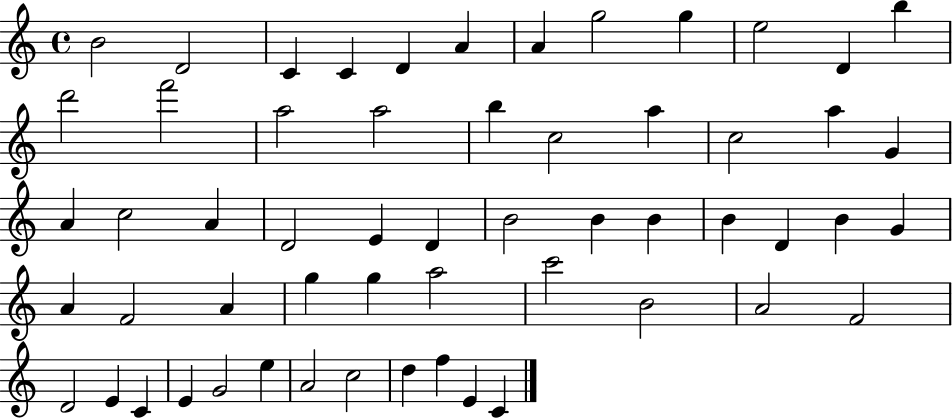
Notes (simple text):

B4/h D4/h C4/q C4/q D4/q A4/q A4/q G5/h G5/q E5/h D4/q B5/q D6/h F6/h A5/h A5/h B5/q C5/h A5/q C5/h A5/q G4/q A4/q C5/h A4/q D4/h E4/q D4/q B4/h B4/q B4/q B4/q D4/q B4/q G4/q A4/q F4/h A4/q G5/q G5/q A5/h C6/h B4/h A4/h F4/h D4/h E4/q C4/q E4/q G4/h E5/q A4/h C5/h D5/q F5/q E4/q C4/q